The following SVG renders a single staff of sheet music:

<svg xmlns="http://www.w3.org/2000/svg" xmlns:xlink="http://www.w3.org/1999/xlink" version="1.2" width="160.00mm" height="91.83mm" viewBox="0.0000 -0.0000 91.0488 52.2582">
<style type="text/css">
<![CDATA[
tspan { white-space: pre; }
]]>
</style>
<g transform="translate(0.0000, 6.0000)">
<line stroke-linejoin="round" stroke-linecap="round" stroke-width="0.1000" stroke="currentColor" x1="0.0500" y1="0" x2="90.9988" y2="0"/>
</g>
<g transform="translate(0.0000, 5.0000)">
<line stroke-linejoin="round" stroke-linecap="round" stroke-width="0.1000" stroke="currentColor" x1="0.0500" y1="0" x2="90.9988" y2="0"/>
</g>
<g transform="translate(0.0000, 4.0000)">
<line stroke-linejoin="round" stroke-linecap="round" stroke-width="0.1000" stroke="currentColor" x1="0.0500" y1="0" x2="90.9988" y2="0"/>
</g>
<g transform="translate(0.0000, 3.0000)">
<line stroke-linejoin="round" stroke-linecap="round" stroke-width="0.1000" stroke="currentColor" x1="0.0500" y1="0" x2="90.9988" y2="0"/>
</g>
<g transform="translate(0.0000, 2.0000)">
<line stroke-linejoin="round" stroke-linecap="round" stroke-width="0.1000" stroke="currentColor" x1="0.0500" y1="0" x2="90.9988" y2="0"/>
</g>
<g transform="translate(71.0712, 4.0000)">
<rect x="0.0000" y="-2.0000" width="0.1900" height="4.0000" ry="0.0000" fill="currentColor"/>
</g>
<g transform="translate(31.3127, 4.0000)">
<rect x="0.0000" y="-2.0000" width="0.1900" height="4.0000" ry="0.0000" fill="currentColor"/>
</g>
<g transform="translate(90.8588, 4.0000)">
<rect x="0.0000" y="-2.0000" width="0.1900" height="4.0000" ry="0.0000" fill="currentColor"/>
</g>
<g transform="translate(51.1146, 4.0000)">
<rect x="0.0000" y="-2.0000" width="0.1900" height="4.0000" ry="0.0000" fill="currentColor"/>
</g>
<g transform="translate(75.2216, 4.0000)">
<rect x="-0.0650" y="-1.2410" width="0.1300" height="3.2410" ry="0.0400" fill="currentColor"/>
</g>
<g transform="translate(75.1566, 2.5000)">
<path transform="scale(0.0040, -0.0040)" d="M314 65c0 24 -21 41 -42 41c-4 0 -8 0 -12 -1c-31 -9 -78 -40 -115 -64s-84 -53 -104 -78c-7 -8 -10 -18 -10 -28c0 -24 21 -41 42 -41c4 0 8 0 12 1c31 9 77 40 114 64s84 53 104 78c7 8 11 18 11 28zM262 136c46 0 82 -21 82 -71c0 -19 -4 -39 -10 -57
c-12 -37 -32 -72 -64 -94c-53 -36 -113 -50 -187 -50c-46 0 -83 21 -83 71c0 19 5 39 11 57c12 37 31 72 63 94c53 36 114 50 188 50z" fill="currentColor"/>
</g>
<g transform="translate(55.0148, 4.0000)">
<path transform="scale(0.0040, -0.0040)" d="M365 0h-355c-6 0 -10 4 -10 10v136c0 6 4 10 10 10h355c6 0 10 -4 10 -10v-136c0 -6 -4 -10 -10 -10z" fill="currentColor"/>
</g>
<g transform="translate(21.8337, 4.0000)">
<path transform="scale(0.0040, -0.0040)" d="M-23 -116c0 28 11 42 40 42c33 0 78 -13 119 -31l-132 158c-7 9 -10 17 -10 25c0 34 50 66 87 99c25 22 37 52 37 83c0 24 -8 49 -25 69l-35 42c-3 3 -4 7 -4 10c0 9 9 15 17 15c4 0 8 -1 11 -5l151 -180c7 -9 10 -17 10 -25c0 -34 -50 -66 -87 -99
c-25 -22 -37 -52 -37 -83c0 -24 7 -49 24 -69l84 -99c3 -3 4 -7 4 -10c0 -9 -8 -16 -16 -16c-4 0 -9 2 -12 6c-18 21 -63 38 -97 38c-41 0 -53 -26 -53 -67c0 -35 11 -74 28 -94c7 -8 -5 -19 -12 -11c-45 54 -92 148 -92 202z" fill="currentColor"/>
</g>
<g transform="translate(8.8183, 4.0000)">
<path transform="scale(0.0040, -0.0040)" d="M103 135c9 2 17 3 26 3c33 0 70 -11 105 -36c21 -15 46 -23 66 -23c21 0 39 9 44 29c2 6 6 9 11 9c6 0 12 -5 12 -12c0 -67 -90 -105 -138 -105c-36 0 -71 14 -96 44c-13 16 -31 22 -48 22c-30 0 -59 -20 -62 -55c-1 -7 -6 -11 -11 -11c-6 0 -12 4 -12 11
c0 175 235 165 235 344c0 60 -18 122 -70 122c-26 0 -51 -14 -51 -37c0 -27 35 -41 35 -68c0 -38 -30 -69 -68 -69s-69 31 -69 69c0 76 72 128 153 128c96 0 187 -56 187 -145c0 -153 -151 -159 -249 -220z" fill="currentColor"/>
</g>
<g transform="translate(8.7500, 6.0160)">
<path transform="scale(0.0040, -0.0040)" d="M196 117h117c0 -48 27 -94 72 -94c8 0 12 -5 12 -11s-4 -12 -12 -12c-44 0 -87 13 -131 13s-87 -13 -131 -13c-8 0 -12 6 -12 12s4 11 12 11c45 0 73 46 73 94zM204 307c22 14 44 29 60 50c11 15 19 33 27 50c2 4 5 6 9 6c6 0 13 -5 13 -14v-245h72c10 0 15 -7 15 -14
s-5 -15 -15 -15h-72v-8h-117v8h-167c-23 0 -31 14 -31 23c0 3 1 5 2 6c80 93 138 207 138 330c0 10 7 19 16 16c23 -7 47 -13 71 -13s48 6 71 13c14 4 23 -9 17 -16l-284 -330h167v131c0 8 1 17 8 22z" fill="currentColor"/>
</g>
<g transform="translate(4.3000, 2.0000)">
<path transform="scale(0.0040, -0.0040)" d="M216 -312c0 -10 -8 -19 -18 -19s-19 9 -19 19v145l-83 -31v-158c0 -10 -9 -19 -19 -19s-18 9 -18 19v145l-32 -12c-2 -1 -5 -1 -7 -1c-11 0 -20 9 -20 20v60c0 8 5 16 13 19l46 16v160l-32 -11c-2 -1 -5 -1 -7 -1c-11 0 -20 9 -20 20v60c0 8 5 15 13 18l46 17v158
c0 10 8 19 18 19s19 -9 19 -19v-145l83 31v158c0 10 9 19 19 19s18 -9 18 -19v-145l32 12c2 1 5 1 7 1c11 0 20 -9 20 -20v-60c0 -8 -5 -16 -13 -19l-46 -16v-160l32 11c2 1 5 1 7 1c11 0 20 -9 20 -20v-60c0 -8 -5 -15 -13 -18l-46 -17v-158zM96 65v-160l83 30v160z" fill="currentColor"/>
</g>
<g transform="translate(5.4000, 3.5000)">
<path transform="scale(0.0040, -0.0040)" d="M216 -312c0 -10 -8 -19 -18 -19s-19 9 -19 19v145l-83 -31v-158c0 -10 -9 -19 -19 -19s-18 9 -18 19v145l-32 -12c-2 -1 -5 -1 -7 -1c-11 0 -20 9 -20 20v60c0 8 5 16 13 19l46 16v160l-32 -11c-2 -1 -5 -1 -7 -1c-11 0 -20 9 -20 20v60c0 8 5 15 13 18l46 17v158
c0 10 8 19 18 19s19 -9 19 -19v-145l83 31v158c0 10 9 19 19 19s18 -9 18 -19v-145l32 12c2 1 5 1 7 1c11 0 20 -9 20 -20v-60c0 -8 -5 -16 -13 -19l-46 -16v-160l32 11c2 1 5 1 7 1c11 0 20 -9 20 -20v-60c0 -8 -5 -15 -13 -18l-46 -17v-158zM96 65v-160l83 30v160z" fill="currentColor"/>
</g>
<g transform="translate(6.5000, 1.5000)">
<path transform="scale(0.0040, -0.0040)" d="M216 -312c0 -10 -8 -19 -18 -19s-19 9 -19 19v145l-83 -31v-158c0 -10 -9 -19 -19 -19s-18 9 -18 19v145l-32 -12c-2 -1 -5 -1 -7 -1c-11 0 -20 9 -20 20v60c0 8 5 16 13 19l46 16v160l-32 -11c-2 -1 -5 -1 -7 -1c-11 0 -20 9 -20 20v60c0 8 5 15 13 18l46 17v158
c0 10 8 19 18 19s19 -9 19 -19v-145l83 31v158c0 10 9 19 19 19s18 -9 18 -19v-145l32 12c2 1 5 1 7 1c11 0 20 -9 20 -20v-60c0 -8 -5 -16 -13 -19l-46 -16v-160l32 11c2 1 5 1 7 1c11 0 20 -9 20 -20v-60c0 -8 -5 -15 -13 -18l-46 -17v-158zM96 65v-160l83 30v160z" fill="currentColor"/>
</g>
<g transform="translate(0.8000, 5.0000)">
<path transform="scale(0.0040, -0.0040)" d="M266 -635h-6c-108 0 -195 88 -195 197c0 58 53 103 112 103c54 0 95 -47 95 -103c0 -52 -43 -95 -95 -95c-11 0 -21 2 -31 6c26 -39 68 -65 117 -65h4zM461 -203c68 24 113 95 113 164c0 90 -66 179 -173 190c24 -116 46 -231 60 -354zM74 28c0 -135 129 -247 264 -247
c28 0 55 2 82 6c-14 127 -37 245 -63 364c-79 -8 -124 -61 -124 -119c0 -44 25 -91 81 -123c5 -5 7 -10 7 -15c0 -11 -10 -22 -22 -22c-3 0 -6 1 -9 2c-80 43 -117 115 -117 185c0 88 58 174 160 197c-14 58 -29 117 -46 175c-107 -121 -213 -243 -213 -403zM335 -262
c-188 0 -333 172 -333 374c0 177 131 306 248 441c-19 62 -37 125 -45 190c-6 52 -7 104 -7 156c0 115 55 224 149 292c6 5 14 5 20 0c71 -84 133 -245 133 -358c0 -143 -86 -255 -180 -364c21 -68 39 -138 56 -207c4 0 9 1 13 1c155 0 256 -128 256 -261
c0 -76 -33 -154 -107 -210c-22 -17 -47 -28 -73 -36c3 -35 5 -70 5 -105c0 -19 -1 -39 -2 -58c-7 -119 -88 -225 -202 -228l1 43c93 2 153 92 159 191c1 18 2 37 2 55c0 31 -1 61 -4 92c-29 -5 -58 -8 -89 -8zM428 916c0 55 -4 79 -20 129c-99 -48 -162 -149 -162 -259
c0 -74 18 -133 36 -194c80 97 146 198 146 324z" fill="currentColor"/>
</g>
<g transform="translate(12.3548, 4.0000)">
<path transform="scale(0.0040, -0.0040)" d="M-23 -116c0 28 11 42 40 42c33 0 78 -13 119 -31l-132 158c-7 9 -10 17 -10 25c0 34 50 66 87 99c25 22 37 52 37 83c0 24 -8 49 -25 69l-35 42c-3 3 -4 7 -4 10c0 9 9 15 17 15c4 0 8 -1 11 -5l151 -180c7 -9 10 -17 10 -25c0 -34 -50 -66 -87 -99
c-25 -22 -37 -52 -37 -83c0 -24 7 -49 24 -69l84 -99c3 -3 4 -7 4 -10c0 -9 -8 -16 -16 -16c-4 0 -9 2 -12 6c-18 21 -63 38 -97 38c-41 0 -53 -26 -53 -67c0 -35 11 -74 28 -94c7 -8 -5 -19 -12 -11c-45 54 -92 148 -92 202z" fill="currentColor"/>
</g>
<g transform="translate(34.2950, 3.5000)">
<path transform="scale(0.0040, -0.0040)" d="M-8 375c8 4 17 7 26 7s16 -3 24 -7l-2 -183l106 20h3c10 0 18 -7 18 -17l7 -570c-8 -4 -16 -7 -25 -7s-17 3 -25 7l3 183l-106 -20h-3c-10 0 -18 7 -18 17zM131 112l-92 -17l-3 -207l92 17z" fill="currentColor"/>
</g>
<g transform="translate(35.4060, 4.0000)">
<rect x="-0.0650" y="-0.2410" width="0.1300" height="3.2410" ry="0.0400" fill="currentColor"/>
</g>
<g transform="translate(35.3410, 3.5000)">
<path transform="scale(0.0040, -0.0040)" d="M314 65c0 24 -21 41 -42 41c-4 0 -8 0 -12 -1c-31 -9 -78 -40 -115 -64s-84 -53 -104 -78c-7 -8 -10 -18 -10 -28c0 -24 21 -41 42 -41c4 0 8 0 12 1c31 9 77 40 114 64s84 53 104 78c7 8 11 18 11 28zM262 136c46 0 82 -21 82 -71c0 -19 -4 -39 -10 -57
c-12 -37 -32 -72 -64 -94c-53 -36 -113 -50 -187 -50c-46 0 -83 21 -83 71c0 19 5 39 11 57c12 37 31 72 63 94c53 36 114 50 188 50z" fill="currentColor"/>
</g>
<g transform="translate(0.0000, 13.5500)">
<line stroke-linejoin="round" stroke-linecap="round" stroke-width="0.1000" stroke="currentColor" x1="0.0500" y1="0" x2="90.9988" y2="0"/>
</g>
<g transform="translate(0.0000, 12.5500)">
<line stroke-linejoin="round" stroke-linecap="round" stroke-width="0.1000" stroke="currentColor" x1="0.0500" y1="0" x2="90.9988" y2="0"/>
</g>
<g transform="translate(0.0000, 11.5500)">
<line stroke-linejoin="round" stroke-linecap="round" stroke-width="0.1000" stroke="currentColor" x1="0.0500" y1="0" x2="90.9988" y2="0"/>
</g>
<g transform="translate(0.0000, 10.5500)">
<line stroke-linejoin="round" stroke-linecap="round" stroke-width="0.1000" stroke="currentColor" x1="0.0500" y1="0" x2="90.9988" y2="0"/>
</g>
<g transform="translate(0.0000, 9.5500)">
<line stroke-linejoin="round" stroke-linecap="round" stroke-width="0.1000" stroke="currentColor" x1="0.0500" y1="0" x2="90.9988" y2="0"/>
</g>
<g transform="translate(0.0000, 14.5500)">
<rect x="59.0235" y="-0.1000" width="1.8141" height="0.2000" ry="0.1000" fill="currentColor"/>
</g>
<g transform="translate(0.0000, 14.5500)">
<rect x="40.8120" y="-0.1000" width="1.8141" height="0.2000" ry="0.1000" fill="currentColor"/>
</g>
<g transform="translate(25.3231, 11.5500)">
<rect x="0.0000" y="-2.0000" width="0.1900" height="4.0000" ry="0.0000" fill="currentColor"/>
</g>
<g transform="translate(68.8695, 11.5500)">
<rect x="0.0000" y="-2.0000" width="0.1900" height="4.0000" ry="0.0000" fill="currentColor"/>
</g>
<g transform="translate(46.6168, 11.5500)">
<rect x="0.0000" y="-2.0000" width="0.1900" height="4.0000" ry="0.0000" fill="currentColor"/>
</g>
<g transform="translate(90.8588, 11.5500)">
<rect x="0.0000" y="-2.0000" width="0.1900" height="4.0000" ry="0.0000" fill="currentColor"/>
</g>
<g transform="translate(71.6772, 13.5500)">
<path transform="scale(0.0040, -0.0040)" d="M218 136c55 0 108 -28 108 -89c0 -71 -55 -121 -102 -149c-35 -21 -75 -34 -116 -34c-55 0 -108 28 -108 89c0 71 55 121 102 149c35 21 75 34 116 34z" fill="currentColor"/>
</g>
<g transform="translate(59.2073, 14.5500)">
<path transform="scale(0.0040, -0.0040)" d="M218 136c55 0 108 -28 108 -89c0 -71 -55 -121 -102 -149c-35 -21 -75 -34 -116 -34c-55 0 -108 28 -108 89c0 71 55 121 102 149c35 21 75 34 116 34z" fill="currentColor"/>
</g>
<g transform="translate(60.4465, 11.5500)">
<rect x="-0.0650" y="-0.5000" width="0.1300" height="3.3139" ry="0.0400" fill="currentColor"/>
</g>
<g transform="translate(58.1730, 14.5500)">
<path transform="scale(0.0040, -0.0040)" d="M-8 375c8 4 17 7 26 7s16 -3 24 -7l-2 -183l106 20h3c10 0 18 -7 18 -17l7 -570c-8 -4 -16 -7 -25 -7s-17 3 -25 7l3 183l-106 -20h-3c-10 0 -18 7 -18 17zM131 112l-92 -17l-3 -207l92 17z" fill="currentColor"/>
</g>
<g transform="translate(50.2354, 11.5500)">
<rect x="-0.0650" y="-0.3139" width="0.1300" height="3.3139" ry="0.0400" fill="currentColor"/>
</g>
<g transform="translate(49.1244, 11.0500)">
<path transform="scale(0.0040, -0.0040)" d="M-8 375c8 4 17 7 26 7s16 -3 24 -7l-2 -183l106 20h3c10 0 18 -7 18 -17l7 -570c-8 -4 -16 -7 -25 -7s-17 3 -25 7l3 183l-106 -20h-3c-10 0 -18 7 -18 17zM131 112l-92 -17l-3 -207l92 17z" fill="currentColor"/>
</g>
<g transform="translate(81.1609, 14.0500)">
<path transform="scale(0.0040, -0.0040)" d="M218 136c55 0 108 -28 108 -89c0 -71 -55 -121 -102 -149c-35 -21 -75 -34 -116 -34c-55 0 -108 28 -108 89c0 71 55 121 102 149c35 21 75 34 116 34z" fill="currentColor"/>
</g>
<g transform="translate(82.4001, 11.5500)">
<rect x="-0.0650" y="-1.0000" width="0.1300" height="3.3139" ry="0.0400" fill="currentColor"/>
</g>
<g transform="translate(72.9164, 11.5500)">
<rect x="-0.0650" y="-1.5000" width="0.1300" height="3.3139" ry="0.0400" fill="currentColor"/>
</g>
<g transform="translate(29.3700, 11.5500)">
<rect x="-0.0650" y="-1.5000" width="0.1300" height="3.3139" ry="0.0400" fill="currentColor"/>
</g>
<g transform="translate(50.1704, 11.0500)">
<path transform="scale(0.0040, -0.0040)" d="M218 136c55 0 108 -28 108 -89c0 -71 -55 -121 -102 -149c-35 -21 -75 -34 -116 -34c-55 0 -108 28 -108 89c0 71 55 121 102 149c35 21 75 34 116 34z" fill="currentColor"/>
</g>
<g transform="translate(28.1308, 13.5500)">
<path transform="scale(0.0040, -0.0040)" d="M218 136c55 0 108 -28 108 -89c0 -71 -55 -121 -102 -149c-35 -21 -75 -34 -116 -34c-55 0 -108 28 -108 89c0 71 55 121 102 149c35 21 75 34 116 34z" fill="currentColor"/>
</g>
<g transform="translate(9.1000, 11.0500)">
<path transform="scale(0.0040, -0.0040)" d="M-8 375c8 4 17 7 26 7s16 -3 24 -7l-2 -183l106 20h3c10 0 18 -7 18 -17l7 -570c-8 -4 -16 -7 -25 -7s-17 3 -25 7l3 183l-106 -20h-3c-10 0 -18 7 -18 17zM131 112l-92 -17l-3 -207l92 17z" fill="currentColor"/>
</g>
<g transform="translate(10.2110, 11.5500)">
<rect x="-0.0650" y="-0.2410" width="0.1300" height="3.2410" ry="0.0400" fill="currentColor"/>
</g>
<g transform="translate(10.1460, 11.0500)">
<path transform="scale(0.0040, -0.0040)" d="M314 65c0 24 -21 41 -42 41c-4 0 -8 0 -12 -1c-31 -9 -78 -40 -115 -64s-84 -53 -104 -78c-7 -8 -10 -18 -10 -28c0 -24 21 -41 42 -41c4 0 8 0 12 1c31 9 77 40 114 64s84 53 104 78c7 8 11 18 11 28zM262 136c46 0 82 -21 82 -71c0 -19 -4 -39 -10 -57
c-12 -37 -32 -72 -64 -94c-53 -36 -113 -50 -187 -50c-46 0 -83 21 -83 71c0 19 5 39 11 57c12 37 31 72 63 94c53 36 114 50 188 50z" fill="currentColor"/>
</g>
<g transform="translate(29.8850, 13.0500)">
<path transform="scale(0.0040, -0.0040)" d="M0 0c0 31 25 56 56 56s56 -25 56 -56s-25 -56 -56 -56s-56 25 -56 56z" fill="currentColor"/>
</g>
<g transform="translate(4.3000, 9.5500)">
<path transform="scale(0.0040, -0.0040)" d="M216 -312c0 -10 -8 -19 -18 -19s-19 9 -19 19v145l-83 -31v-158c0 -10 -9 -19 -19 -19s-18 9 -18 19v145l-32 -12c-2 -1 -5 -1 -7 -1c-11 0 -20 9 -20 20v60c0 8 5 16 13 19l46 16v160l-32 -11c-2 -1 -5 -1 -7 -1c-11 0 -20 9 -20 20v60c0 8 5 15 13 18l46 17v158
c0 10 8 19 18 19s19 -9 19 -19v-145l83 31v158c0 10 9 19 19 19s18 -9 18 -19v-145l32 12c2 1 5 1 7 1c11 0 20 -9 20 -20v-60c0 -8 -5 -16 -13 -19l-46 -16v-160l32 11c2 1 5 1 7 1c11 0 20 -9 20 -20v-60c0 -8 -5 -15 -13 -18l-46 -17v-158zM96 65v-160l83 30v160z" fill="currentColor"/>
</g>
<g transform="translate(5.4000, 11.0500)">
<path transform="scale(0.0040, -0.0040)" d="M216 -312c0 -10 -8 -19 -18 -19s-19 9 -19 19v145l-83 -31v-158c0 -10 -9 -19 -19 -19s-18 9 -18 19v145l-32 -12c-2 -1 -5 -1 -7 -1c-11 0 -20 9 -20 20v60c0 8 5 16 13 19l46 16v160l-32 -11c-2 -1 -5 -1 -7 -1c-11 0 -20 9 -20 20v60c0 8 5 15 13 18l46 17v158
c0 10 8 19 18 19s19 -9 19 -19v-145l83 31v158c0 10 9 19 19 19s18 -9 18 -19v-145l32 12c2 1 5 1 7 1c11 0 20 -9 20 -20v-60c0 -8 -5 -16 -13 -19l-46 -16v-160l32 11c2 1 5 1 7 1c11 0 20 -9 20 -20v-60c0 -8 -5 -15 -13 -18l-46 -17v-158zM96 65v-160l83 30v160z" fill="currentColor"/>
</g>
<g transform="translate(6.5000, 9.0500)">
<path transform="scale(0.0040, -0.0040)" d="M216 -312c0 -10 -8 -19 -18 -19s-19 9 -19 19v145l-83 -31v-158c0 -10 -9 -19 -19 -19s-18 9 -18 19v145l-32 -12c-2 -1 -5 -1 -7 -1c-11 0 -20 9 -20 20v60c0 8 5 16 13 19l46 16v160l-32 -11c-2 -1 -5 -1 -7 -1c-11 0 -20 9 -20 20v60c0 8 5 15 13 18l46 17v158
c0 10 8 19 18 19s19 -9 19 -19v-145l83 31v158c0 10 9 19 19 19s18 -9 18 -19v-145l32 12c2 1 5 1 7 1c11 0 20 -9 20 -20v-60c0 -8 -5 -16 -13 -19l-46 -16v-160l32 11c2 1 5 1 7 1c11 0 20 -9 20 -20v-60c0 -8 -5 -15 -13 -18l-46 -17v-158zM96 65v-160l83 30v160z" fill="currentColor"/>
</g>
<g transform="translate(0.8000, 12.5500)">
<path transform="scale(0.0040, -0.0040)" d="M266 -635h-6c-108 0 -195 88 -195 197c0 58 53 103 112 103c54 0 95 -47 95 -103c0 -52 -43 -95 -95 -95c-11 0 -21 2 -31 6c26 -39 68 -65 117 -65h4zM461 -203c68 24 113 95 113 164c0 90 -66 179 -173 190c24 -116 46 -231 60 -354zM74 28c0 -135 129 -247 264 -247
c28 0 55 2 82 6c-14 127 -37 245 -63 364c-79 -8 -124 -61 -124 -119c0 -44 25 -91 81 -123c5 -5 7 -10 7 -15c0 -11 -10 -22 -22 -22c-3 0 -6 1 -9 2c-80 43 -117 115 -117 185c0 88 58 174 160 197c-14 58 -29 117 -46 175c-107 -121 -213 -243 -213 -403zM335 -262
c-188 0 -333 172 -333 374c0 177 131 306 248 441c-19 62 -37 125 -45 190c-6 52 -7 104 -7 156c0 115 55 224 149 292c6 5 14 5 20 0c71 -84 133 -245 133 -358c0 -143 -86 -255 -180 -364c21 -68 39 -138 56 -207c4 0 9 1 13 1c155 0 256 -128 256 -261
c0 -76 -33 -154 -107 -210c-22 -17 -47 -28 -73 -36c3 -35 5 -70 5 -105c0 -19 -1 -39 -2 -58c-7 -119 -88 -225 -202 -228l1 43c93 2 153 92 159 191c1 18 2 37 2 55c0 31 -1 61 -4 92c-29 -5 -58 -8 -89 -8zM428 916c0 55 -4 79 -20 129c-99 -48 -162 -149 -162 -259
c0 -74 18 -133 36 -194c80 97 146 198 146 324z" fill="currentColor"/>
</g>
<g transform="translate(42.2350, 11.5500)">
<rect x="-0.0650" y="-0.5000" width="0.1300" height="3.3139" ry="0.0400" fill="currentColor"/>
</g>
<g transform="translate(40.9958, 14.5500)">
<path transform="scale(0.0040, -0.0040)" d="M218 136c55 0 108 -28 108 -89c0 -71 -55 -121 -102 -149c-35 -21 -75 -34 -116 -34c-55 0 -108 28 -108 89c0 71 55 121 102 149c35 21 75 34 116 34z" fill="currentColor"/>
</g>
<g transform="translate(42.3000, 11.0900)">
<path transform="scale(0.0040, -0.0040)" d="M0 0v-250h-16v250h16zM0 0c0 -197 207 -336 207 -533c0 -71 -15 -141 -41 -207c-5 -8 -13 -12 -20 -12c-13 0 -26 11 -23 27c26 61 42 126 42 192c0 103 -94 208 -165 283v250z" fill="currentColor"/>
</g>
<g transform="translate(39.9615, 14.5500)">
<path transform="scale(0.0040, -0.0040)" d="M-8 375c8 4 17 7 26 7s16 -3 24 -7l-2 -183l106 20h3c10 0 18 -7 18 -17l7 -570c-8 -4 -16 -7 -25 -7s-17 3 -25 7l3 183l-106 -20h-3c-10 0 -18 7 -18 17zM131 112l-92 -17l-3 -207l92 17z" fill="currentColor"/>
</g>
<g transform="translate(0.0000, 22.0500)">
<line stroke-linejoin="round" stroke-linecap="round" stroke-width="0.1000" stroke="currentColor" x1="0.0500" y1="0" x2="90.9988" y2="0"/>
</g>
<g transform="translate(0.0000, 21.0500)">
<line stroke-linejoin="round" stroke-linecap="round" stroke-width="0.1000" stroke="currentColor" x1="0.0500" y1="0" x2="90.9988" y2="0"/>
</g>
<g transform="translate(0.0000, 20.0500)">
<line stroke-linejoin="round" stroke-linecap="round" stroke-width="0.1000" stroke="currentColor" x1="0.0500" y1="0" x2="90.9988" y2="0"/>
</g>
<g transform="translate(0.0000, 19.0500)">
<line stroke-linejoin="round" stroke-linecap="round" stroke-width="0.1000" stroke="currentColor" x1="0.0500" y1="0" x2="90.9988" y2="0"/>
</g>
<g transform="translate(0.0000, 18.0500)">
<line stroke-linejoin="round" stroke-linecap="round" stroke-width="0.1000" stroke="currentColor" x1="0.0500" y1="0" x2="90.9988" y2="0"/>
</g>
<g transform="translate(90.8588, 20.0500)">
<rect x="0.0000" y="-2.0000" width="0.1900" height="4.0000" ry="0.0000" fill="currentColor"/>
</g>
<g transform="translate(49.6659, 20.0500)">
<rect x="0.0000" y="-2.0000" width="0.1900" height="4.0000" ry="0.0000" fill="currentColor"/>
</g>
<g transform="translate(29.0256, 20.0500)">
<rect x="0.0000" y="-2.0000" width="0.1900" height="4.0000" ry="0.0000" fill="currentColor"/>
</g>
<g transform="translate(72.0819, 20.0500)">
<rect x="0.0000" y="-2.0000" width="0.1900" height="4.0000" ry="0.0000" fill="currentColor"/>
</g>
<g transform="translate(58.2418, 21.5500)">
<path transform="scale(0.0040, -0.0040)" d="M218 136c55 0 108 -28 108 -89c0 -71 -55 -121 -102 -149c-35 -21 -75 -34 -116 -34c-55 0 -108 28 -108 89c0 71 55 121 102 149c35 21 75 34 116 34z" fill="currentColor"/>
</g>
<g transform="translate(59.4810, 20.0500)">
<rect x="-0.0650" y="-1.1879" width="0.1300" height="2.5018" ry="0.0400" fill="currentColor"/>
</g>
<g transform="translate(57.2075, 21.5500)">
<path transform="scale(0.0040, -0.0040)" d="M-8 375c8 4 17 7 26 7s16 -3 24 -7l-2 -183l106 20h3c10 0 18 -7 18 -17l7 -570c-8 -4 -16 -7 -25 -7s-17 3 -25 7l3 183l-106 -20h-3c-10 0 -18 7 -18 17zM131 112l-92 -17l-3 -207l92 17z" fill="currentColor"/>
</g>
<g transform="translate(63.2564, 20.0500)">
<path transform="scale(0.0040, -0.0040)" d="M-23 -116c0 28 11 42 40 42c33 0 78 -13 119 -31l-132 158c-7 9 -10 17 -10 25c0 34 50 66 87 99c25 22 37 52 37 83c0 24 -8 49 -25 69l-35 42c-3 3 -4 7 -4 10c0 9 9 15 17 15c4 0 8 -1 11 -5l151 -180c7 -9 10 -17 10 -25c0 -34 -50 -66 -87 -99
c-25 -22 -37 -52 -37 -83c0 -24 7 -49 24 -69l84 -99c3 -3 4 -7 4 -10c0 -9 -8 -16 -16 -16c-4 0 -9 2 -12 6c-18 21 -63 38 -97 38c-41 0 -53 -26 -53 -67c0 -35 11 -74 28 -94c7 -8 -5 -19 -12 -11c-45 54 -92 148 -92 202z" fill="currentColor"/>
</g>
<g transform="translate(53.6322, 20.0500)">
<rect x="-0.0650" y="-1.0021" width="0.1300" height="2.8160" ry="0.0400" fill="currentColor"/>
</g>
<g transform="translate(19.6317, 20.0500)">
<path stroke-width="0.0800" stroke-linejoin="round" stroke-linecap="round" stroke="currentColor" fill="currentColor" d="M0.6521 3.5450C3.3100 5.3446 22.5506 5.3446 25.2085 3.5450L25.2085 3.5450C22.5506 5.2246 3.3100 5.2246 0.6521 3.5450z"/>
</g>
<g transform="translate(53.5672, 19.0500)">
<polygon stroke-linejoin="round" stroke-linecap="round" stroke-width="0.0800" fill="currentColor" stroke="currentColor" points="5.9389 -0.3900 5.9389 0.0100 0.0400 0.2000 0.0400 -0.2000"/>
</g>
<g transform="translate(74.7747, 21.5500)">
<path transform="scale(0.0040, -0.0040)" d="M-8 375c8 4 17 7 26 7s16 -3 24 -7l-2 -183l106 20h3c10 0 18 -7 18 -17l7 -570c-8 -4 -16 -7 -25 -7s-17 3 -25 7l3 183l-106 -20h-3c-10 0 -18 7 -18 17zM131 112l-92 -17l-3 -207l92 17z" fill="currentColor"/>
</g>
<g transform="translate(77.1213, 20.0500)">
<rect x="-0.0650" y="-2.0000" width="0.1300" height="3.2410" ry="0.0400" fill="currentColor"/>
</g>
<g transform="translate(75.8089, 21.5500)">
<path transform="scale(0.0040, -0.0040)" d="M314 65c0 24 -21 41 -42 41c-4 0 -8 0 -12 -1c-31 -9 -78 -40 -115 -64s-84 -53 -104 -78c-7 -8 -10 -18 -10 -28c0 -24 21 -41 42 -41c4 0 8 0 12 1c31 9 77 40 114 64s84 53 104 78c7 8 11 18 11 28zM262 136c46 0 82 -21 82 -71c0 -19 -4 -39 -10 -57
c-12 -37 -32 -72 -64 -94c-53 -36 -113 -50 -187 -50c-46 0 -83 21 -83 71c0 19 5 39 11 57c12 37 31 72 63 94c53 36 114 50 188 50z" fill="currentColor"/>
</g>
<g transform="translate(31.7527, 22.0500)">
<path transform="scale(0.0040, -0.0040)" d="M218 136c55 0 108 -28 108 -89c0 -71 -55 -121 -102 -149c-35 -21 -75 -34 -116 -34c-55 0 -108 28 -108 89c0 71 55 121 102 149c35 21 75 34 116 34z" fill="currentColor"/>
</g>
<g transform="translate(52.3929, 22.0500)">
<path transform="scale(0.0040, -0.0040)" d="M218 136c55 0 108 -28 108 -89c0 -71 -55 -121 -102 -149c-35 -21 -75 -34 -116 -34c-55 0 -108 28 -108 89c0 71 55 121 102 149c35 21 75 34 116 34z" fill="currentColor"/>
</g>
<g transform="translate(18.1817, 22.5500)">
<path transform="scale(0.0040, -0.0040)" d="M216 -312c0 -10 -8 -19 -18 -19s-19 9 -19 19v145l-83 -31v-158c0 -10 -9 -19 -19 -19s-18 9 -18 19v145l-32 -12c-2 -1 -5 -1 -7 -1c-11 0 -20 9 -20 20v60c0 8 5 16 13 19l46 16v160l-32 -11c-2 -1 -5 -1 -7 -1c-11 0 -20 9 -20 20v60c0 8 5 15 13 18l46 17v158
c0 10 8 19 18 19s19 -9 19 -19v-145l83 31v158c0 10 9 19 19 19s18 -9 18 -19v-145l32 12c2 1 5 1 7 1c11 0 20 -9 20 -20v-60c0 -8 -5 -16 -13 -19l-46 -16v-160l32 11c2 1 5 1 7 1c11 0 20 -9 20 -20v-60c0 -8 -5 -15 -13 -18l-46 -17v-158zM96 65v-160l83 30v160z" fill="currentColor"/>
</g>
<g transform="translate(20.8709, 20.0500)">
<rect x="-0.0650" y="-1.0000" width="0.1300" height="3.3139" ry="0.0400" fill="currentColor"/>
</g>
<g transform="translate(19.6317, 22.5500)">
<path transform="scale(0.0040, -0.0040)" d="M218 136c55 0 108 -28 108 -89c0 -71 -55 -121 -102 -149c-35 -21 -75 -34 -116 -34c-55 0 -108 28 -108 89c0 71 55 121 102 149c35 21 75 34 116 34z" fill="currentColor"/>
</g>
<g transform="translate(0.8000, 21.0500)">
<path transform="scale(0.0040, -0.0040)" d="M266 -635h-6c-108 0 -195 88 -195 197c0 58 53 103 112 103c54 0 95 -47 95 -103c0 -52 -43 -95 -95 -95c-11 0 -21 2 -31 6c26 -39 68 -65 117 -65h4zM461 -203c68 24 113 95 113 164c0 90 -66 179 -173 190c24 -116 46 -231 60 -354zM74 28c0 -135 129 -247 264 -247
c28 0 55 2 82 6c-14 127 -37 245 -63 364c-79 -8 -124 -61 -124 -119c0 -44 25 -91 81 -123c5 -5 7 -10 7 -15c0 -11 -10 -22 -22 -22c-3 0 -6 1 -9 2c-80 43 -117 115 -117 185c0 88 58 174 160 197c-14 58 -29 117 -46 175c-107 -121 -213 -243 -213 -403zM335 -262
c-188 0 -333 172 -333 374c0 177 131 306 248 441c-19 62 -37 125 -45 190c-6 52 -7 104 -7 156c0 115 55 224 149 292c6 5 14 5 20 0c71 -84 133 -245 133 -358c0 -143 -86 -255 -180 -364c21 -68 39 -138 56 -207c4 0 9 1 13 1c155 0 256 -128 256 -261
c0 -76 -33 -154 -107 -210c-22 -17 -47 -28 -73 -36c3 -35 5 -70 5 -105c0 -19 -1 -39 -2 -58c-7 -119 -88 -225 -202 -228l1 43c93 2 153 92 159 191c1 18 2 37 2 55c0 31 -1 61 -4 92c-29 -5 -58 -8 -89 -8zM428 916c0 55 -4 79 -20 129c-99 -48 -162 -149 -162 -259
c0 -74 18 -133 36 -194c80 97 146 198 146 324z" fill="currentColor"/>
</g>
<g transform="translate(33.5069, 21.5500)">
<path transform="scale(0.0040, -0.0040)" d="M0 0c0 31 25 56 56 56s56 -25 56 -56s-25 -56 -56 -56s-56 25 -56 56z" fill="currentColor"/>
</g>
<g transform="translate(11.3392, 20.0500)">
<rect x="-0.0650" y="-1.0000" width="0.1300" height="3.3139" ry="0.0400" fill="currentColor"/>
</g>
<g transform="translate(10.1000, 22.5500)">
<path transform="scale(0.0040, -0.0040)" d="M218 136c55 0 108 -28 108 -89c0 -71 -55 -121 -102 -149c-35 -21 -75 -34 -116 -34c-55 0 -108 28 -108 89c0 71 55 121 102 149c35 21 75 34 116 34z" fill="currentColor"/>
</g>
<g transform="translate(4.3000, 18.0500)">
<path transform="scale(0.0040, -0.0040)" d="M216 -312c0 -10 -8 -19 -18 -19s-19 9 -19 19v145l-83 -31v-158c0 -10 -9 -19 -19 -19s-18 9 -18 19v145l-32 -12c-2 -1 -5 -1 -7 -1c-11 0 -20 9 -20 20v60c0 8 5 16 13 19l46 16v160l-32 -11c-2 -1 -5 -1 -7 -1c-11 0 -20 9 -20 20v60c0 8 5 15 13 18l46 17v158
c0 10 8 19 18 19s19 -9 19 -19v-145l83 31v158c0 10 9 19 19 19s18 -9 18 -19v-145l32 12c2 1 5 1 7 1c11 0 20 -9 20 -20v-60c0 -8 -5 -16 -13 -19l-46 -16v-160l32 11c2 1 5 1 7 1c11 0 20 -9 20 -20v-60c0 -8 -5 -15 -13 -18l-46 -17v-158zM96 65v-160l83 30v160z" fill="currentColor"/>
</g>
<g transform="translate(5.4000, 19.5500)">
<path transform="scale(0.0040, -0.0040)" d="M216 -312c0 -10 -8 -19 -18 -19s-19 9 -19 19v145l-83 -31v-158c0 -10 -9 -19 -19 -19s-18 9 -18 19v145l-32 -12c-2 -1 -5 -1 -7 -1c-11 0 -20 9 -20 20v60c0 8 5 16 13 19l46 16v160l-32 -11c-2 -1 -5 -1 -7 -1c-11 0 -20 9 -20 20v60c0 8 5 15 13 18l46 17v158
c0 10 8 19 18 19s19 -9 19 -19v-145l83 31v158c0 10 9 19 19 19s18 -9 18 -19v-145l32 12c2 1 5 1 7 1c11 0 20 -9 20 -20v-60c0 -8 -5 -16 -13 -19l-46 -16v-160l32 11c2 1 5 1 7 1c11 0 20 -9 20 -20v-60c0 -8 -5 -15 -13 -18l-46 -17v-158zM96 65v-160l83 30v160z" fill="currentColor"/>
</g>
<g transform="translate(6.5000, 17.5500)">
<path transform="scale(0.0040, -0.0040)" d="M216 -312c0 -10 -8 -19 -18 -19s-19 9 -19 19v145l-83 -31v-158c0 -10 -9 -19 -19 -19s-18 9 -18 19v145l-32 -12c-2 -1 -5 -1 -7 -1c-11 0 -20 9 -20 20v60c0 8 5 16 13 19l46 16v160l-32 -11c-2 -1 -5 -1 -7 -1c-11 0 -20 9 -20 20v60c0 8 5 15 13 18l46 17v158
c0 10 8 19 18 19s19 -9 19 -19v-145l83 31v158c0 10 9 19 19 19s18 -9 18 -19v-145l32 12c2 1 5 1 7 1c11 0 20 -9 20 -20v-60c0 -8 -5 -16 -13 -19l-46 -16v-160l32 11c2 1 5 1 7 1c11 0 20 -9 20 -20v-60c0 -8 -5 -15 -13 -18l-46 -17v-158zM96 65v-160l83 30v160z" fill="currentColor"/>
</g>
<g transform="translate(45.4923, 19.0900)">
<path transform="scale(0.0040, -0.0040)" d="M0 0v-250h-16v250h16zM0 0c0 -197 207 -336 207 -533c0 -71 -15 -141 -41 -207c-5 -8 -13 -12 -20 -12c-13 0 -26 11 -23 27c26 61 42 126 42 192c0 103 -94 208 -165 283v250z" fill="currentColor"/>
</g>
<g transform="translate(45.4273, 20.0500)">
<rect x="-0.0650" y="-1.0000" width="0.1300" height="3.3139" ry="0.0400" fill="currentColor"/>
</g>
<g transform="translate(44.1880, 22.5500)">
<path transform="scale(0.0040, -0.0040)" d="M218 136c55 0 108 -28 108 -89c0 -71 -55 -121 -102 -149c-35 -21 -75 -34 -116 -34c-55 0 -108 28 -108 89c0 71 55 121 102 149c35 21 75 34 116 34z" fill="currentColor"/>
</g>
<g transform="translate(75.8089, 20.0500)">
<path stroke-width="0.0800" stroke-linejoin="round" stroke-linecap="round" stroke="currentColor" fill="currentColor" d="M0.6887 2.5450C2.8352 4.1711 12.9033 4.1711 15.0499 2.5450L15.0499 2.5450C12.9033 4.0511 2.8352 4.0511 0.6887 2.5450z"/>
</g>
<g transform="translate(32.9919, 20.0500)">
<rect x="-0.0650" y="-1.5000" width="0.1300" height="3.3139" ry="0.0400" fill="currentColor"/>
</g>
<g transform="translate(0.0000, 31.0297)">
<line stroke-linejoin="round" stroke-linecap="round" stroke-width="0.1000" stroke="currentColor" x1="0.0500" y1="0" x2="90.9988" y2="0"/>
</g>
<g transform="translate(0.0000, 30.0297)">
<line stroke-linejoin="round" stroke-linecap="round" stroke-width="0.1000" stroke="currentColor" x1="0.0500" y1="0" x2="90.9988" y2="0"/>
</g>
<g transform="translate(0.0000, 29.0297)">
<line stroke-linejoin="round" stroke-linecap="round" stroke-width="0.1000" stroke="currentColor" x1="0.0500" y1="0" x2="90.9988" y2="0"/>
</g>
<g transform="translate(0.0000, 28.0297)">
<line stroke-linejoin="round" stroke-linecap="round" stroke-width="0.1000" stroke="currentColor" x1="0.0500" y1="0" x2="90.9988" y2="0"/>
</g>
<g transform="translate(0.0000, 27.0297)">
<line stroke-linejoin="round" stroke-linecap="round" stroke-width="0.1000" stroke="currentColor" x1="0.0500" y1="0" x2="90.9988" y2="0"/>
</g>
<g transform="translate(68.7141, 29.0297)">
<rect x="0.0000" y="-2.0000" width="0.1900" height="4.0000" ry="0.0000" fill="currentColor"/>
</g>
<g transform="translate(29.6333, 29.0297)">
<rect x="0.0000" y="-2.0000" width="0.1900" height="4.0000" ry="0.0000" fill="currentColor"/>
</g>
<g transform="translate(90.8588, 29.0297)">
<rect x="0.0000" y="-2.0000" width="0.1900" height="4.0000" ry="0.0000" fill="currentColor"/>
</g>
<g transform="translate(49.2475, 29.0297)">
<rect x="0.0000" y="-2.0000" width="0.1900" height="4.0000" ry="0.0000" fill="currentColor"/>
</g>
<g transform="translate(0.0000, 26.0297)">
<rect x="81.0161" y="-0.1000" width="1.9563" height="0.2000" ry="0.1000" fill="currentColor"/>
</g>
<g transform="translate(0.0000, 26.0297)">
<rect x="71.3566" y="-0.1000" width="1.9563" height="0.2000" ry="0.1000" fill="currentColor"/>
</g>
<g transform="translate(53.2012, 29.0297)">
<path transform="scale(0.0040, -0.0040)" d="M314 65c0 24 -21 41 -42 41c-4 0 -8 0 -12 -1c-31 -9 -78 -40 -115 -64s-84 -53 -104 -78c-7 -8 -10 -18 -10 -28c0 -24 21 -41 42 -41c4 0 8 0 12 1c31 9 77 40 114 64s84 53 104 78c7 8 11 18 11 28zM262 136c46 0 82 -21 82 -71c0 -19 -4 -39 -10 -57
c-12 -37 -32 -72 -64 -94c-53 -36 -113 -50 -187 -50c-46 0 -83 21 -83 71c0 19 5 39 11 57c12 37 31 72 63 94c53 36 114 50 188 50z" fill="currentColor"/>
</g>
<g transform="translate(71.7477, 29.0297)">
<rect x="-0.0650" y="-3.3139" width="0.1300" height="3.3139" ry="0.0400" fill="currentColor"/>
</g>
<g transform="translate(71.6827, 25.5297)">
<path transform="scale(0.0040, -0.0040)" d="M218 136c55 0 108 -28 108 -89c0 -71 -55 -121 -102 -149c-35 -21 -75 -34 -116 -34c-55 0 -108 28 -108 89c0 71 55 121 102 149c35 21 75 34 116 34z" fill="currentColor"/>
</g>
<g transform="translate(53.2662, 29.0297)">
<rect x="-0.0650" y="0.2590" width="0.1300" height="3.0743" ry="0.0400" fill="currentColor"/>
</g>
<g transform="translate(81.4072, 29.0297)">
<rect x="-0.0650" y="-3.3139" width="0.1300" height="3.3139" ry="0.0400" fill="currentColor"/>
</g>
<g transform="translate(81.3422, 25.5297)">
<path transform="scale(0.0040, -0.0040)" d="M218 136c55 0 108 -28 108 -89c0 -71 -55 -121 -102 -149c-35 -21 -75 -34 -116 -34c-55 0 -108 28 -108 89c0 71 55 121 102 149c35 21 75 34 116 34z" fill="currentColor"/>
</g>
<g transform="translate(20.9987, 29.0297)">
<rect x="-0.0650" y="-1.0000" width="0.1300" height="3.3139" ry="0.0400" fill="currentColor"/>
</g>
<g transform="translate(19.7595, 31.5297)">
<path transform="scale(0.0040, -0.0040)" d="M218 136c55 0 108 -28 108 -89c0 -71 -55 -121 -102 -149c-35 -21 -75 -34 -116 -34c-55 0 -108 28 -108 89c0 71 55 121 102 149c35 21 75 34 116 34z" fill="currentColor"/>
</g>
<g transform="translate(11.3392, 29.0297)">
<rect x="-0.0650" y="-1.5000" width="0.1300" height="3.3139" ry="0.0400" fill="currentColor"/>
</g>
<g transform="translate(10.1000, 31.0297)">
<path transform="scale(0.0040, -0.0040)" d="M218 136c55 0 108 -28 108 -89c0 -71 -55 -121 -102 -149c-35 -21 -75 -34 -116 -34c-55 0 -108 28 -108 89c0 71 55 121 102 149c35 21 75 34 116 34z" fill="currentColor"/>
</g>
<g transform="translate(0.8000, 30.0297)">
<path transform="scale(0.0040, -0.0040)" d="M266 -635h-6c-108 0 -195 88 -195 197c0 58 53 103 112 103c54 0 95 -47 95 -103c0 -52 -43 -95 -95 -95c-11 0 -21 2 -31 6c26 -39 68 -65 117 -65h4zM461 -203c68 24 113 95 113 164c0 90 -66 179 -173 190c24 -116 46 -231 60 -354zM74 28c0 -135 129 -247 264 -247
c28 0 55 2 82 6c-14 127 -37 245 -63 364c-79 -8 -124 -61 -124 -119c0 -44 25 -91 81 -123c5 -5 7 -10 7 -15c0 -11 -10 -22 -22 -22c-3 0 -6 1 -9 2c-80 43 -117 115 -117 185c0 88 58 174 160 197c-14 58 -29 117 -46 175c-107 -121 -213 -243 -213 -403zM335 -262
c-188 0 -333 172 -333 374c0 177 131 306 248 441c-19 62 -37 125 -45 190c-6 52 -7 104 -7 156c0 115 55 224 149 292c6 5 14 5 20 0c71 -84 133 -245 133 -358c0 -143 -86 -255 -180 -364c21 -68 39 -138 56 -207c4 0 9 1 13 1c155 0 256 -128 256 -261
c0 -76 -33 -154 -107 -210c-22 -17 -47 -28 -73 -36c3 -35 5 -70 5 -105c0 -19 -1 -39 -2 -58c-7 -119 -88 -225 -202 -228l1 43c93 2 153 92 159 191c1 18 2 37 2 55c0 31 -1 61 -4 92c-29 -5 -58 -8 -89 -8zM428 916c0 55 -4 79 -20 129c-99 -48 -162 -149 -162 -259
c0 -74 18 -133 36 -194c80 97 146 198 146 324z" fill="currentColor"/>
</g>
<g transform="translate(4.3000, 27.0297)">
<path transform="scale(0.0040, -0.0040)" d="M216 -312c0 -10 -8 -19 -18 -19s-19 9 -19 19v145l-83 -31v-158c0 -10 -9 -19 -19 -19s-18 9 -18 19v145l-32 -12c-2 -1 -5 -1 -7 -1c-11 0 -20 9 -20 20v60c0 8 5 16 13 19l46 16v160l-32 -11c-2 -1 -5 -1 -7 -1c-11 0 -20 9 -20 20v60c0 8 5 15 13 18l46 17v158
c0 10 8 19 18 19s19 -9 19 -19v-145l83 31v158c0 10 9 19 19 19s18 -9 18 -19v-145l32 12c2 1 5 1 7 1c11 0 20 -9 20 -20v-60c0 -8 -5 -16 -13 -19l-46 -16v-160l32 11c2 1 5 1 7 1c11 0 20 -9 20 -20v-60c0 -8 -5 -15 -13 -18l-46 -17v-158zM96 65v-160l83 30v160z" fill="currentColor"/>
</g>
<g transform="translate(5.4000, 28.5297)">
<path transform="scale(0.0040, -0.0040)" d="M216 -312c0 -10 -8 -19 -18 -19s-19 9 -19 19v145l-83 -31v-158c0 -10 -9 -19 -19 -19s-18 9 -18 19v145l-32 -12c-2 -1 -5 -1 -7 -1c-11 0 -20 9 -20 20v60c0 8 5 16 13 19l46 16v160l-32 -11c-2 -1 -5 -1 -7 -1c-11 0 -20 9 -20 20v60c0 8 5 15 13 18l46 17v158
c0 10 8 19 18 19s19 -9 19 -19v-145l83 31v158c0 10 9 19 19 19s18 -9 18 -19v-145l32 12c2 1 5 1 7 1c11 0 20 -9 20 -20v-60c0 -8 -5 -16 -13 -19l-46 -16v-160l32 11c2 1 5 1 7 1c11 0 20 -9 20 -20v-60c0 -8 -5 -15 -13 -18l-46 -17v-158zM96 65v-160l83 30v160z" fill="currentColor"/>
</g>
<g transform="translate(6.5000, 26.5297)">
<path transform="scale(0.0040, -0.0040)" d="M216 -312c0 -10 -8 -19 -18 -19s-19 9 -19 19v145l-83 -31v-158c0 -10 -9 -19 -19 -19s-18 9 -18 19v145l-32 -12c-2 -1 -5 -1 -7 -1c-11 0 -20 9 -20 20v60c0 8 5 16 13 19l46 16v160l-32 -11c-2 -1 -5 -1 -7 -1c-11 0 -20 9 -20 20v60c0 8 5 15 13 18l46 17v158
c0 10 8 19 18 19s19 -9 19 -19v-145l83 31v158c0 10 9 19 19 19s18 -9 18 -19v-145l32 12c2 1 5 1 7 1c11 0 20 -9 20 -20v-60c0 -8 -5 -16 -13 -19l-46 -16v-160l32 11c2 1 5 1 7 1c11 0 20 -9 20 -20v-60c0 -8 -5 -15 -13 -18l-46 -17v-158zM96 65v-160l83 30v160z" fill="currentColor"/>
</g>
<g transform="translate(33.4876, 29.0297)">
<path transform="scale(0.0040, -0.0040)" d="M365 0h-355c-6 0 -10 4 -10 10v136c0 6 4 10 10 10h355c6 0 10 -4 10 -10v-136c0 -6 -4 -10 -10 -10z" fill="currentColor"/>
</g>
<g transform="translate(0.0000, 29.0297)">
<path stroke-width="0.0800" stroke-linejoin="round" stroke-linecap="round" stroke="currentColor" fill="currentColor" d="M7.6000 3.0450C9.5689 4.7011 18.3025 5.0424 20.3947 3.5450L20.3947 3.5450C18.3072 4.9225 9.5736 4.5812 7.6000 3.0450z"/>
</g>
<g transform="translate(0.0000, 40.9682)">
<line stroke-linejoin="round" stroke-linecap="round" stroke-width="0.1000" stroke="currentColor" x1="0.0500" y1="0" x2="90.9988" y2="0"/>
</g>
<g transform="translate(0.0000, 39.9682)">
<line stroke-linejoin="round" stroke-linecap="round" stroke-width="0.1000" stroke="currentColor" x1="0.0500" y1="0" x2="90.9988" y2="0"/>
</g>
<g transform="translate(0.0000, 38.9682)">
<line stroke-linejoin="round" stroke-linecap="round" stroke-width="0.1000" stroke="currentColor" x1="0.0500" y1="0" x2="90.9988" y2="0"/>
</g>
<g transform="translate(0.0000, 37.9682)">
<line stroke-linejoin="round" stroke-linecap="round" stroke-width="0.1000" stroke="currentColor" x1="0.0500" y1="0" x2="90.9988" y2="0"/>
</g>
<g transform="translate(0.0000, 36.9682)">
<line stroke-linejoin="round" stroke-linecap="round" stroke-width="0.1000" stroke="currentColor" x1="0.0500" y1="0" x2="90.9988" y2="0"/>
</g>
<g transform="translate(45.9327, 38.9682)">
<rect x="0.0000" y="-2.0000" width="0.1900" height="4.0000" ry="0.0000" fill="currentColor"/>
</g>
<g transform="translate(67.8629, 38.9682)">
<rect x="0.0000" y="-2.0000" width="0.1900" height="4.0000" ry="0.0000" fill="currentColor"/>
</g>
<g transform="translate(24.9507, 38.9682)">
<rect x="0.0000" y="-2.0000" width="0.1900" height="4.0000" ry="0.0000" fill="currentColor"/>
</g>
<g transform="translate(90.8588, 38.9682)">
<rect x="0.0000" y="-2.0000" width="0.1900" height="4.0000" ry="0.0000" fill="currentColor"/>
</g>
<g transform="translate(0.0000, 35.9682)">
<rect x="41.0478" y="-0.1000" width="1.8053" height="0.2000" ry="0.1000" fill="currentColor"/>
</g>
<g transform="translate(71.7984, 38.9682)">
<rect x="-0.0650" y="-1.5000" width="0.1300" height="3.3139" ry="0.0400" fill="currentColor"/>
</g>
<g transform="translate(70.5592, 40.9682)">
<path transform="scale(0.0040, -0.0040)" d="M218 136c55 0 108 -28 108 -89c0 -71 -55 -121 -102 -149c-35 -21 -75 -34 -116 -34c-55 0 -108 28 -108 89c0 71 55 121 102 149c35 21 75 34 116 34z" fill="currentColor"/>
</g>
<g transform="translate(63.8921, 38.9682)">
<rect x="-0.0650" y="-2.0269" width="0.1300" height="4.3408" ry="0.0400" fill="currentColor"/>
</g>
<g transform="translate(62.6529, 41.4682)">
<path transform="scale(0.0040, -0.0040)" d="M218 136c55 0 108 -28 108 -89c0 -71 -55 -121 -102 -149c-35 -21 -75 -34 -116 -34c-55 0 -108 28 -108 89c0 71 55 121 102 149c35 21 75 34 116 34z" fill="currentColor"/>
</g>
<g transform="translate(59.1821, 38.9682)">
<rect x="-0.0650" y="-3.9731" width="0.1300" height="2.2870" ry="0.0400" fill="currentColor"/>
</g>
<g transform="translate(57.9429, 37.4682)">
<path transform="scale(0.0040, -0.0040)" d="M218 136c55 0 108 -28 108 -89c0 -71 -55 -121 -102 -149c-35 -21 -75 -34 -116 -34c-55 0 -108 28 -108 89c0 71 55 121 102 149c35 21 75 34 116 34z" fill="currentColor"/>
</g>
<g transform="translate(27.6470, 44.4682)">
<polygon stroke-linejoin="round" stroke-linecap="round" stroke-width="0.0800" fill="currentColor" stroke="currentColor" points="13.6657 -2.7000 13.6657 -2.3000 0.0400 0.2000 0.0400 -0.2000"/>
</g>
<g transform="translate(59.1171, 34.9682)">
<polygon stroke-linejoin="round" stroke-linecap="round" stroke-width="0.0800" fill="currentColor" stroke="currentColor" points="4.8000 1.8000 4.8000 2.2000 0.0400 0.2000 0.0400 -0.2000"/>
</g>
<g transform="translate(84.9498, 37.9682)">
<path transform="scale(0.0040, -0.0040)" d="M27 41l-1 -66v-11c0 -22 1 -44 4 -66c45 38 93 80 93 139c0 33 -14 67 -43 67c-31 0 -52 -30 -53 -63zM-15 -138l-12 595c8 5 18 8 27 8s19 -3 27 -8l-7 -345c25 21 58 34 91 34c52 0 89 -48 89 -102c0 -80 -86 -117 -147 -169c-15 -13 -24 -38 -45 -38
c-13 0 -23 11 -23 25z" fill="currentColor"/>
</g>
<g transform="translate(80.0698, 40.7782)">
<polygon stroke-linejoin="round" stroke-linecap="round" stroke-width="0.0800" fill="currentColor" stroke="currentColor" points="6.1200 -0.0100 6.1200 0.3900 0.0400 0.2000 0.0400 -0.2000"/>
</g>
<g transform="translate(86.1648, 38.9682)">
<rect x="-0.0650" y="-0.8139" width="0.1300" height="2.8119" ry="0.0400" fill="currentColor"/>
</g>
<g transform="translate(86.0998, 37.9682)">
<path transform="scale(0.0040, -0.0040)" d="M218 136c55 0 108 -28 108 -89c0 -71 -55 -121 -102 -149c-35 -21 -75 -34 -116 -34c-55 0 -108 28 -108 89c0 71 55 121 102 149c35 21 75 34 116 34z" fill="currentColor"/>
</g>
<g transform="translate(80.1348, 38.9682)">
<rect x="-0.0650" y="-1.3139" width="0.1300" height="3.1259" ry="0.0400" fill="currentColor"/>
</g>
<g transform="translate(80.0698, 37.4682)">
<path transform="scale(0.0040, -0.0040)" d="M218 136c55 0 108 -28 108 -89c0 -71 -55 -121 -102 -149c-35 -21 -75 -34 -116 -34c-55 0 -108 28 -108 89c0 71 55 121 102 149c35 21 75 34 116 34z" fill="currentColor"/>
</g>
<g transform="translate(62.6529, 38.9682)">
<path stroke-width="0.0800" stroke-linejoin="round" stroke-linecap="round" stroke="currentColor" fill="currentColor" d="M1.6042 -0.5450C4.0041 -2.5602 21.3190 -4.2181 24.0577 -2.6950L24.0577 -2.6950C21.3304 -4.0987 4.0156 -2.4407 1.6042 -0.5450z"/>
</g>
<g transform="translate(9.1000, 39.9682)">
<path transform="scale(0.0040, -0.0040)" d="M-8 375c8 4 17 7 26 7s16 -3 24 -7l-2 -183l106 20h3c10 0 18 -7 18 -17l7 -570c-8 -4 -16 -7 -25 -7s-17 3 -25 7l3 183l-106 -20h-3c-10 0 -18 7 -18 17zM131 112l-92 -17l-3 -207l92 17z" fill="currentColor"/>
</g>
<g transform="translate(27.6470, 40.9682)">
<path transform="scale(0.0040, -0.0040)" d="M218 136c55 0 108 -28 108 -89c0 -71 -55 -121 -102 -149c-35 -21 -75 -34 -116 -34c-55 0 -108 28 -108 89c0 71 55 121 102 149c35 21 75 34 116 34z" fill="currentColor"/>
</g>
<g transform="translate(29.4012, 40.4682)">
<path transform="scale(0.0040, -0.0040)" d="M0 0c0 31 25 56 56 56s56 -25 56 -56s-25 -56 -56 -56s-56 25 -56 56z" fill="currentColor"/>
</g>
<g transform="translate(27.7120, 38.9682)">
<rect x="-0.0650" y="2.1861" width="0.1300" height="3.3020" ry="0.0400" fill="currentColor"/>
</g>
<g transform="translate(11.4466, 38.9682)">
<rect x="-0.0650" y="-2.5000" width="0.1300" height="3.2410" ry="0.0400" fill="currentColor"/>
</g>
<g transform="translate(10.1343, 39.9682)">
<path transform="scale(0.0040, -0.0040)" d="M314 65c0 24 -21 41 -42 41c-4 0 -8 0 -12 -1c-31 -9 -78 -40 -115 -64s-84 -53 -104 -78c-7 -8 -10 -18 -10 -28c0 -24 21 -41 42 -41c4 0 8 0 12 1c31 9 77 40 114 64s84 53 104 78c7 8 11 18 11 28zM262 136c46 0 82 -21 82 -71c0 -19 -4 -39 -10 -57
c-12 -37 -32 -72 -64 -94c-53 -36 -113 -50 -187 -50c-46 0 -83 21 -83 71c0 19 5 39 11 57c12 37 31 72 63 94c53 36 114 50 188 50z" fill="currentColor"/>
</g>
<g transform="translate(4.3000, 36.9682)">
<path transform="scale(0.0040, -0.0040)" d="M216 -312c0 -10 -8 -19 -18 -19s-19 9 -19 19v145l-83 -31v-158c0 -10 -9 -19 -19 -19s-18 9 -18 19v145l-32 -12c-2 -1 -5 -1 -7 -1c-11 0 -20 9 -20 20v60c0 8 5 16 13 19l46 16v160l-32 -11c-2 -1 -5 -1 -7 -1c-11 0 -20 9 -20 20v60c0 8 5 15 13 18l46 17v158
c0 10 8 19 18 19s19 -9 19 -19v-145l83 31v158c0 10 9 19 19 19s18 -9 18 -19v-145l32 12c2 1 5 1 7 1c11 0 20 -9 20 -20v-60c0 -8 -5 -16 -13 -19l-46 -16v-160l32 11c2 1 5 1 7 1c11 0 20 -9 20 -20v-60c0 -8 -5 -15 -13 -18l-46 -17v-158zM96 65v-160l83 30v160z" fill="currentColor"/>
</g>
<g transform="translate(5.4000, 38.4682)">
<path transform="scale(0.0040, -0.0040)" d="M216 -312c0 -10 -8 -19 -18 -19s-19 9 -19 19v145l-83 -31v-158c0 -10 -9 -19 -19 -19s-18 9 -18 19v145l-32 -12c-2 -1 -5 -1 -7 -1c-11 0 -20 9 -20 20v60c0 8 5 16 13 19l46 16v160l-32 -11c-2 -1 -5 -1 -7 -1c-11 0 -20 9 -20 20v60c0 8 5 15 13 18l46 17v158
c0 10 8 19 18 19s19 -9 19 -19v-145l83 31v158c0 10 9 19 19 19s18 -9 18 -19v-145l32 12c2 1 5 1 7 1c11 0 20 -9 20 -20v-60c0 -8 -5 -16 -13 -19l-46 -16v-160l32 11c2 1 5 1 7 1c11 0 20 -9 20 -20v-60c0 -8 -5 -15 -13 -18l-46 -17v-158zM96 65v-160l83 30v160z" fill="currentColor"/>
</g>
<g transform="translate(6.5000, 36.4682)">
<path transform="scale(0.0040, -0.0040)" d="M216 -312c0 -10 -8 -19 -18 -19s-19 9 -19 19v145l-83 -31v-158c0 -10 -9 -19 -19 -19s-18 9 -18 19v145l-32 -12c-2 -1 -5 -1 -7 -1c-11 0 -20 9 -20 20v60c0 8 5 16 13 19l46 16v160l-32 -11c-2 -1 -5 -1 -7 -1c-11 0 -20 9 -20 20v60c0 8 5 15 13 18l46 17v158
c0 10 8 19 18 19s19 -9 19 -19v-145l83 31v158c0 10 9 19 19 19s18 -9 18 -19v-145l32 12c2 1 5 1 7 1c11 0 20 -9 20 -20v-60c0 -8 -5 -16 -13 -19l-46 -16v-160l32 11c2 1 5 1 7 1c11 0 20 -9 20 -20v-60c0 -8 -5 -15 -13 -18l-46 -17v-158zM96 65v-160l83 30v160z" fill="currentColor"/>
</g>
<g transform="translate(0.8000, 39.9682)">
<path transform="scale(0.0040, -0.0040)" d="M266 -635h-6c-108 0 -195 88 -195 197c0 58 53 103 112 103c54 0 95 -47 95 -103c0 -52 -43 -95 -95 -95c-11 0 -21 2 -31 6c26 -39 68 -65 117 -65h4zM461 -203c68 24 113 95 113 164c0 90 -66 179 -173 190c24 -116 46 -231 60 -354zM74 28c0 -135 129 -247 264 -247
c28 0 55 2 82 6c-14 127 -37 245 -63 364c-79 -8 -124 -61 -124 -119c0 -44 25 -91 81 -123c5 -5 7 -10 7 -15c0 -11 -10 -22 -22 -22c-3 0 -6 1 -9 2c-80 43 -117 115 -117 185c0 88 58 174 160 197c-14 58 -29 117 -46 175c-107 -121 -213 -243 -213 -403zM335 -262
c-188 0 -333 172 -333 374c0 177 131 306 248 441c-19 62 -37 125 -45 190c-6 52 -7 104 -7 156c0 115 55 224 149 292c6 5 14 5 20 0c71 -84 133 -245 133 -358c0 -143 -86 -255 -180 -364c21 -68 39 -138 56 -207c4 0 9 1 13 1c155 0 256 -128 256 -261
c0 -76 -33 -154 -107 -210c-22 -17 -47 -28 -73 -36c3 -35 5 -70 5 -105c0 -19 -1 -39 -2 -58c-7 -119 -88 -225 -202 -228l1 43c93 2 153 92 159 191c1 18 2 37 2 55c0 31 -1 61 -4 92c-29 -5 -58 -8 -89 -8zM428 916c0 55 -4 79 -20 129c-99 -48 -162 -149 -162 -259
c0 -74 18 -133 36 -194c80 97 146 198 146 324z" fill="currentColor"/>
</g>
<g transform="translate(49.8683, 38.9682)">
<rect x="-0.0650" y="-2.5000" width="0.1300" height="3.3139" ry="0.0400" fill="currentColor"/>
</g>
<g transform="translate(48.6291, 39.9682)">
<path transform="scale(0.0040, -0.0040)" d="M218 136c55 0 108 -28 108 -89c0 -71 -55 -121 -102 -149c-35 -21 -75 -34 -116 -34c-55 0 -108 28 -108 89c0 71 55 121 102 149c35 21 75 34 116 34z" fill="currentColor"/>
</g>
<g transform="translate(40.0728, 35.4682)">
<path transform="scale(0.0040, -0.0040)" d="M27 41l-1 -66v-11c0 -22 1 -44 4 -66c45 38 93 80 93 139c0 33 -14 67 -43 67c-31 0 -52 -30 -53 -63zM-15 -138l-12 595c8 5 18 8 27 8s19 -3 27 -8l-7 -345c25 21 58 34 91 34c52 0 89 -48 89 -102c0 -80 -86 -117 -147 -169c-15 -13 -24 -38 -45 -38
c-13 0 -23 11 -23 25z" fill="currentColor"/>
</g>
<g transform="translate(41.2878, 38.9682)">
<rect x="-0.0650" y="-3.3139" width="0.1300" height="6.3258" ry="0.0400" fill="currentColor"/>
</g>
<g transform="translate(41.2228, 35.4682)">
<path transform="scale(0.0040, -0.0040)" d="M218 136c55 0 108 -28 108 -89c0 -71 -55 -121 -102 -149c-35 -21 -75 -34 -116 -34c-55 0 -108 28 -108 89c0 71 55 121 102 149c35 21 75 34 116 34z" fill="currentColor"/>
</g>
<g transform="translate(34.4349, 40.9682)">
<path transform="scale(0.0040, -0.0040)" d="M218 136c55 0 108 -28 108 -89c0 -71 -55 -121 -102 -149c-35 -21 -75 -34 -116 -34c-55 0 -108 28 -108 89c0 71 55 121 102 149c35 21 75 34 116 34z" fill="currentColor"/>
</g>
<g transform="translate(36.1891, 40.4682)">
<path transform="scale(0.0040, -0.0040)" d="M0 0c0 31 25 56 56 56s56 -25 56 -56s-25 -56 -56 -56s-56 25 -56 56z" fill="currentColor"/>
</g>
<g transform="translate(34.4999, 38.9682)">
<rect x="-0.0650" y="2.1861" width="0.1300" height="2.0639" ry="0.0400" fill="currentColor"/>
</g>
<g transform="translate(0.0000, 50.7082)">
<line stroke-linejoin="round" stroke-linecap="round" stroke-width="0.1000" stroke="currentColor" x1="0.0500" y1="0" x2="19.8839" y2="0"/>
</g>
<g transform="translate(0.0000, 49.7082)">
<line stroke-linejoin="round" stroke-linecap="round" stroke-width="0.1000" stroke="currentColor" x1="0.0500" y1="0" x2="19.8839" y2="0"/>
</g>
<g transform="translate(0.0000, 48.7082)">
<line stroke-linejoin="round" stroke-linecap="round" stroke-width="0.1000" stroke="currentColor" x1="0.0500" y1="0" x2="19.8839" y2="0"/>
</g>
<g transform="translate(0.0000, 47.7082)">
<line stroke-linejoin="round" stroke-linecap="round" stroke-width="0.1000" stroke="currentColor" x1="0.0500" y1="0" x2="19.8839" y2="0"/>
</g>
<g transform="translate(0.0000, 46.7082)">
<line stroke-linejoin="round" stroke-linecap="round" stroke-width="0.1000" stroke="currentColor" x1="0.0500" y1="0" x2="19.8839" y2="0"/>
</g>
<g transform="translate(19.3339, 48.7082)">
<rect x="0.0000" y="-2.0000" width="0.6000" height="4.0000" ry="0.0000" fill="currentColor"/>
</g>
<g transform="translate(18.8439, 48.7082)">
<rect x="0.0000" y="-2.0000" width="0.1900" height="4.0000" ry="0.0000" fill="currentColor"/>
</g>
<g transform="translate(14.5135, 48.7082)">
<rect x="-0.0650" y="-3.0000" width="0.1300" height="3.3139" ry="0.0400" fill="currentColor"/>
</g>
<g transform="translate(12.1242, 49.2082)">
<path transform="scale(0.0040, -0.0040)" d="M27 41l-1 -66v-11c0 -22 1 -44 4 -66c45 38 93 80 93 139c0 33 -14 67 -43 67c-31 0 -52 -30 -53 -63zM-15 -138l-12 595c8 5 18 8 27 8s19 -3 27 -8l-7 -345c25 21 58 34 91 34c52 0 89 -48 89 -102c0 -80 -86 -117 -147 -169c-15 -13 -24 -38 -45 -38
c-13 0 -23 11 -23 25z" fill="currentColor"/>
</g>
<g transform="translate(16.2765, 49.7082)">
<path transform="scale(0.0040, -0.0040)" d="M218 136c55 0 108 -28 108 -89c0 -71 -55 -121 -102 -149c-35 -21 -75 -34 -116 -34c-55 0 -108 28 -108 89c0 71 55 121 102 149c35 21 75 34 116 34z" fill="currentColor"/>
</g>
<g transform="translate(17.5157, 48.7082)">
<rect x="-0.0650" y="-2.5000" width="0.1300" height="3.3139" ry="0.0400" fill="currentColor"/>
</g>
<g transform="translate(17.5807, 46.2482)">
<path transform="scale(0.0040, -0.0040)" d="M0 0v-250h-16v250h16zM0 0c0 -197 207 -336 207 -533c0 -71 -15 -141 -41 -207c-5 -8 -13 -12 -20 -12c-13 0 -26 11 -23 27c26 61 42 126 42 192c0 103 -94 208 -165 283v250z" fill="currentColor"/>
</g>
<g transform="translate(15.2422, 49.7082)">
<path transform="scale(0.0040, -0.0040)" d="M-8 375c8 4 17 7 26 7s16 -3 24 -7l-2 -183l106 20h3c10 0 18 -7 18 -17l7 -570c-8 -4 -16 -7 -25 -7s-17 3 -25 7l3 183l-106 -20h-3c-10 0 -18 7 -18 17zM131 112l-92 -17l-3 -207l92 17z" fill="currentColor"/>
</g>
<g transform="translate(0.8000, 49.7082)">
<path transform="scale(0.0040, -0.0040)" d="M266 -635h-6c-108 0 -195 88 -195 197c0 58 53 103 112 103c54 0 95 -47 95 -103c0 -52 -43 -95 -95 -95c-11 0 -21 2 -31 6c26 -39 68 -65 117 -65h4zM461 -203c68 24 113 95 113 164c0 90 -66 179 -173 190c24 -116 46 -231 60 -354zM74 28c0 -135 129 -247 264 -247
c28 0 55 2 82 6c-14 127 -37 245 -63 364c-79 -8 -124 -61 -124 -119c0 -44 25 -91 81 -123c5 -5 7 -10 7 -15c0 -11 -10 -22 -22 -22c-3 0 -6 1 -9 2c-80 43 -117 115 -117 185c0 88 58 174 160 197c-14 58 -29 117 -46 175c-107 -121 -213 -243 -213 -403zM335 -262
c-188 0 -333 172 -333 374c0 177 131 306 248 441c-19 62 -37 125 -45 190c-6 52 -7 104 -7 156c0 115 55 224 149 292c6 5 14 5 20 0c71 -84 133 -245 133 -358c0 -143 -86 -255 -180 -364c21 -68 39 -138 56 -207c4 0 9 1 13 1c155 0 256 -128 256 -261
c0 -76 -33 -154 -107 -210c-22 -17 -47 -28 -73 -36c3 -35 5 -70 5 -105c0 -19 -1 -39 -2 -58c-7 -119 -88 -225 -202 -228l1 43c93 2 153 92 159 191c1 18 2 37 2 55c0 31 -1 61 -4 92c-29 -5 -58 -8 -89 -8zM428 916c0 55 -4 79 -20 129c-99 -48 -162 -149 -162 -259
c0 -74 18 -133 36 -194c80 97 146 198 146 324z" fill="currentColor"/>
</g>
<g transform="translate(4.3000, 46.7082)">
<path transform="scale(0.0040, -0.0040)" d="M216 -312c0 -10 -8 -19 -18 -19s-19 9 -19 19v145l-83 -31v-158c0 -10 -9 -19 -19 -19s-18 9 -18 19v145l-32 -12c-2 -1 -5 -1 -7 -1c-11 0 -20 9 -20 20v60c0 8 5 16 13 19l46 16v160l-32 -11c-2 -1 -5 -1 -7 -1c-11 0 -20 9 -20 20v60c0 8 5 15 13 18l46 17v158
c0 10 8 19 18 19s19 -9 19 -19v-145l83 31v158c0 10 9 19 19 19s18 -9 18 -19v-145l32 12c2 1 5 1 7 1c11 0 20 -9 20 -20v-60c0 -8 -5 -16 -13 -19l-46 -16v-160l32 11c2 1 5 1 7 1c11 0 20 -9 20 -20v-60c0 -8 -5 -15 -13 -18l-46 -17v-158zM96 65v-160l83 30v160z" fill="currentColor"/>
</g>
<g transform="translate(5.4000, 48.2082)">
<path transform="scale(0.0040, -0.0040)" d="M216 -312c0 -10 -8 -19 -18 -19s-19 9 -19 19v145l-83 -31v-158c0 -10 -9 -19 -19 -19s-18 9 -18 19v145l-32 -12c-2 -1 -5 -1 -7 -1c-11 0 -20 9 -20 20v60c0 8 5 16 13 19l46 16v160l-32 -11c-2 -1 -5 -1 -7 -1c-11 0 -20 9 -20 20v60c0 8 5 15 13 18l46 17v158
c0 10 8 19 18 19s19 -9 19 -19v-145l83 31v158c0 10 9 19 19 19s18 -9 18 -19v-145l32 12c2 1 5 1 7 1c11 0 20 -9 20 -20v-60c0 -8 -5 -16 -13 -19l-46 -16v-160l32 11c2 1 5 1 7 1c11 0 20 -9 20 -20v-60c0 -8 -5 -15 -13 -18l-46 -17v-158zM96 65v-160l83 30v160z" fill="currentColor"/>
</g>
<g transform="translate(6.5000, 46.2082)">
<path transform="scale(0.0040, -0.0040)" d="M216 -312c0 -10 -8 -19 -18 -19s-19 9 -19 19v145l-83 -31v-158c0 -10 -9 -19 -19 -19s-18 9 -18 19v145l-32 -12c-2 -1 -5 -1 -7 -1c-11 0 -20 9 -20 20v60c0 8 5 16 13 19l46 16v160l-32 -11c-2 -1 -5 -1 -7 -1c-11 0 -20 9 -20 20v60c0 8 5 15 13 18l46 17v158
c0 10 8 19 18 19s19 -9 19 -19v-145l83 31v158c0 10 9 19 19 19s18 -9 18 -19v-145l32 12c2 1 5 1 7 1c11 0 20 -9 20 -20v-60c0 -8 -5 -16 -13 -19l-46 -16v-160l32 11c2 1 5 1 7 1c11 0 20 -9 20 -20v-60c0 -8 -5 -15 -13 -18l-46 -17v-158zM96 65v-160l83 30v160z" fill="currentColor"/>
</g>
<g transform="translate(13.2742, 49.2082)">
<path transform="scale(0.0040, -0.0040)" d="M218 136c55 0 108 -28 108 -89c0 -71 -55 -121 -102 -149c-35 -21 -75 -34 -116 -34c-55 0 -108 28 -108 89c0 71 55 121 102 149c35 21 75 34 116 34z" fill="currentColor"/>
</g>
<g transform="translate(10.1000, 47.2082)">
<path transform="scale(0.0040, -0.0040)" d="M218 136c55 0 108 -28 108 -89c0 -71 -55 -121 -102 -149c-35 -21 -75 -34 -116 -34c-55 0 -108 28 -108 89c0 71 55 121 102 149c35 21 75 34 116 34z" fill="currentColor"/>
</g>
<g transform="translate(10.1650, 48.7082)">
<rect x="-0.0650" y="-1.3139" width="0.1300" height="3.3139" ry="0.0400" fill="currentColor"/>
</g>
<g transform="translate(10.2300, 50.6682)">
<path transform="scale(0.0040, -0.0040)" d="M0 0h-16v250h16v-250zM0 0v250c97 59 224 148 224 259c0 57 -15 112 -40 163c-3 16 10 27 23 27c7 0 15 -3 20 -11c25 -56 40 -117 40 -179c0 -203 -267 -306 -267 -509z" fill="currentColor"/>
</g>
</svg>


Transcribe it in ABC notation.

X:1
T:
M:2/4
L:1/8
K:A
z2 z2 | =c4 | z4 | e4 |
=c4 | E3 =C | =c2 =C2 | E2 D2 |
D2 (^D2 | E3 D) | E =F z2 | (=F4 |
E2 D2) | z4 | B4 | b2 b2 |
=G4 | E3/2 E3/2 _b | G2 e (D | E2 e _d) |
e _A2 =G |]